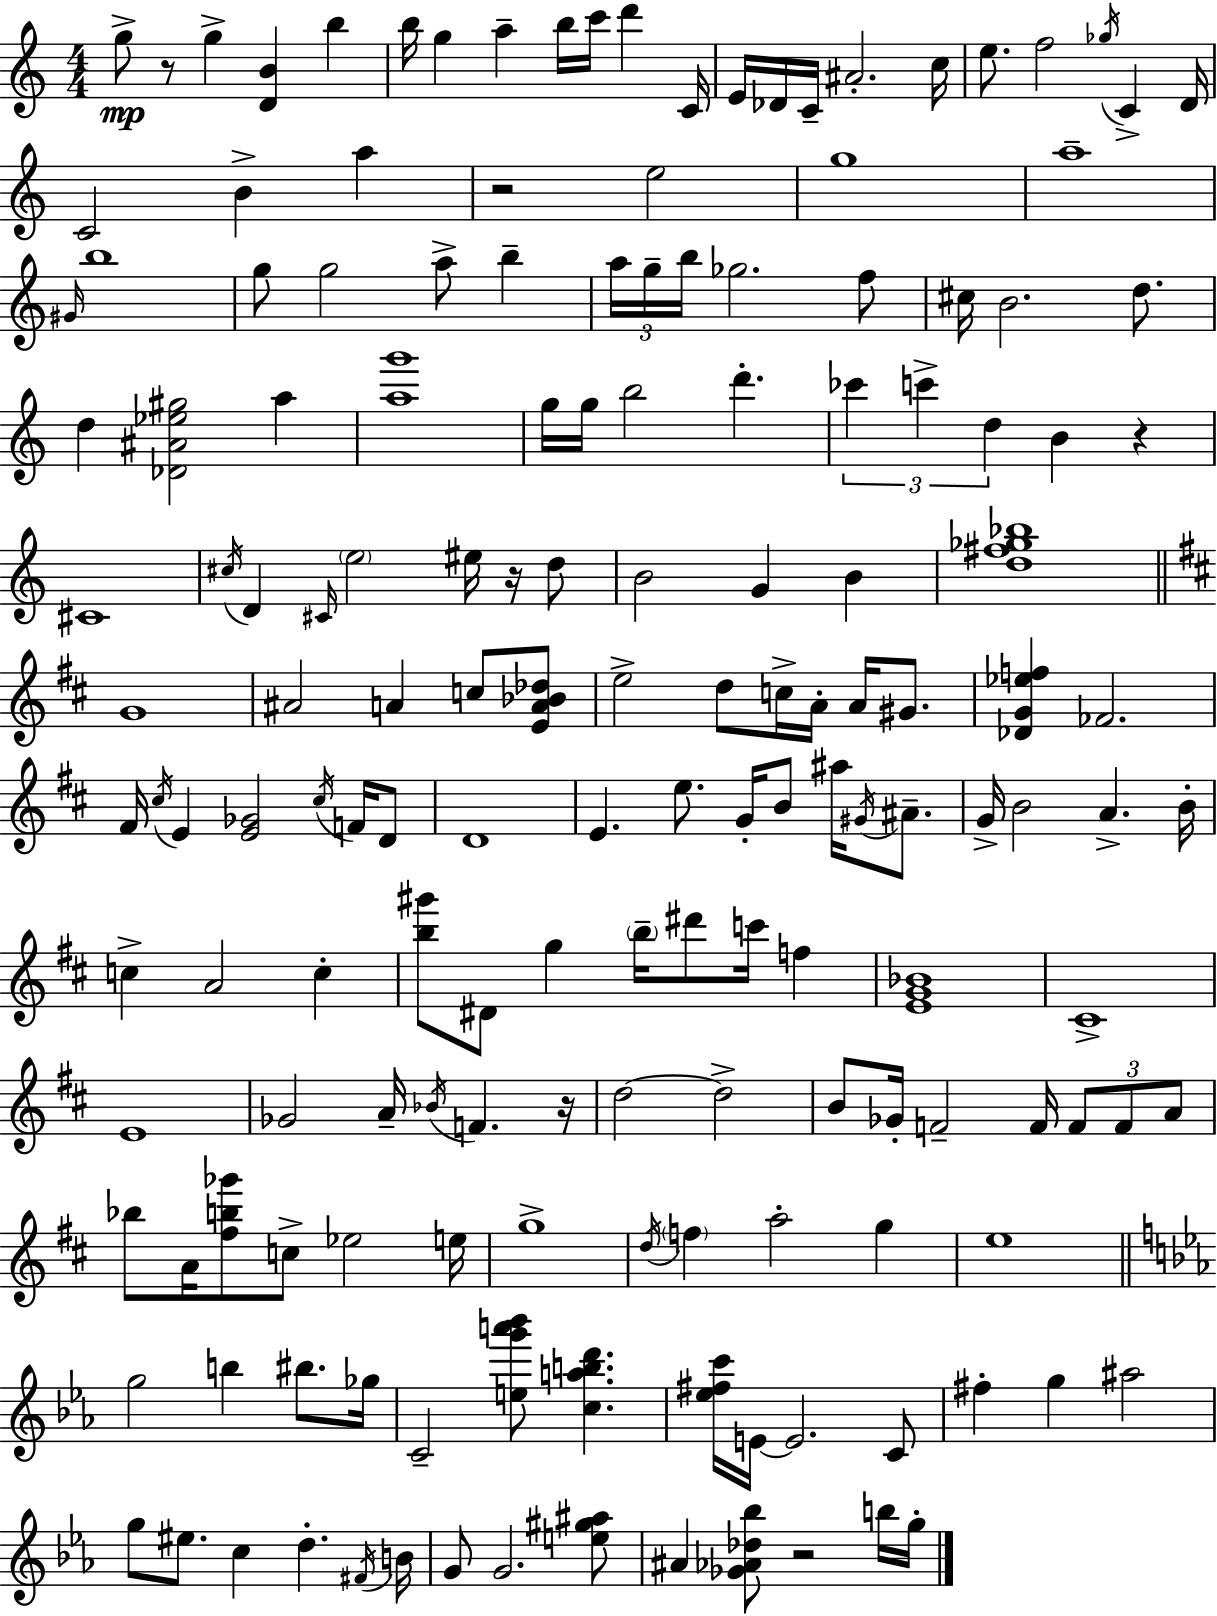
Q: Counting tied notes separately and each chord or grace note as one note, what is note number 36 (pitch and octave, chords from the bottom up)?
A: B5